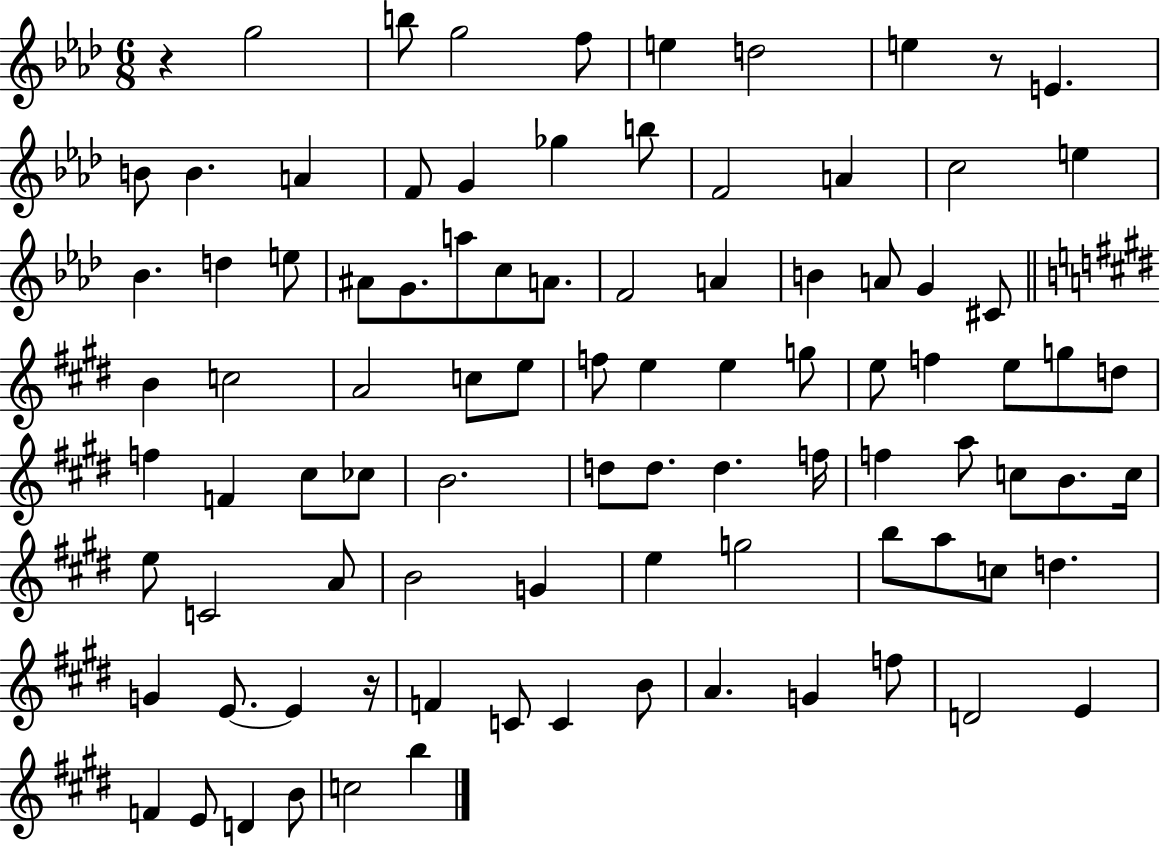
{
  \clef treble
  \numericTimeSignature
  \time 6/8
  \key aes \major
  r4 g''2 | b''8 g''2 f''8 | e''4 d''2 | e''4 r8 e'4. | \break b'8 b'4. a'4 | f'8 g'4 ges''4 b''8 | f'2 a'4 | c''2 e''4 | \break bes'4. d''4 e''8 | ais'8 g'8. a''8 c''8 a'8. | f'2 a'4 | b'4 a'8 g'4 cis'8 | \break \bar "||" \break \key e \major b'4 c''2 | a'2 c''8 e''8 | f''8 e''4 e''4 g''8 | e''8 f''4 e''8 g''8 d''8 | \break f''4 f'4 cis''8 ces''8 | b'2. | d''8 d''8. d''4. f''16 | f''4 a''8 c''8 b'8. c''16 | \break e''8 c'2 a'8 | b'2 g'4 | e''4 g''2 | b''8 a''8 c''8 d''4. | \break g'4 e'8.~ e'4 r16 | f'4 c'8 c'4 b'8 | a'4. g'4 f''8 | d'2 e'4 | \break f'4 e'8 d'4 b'8 | c''2 b''4 | \bar "|."
}